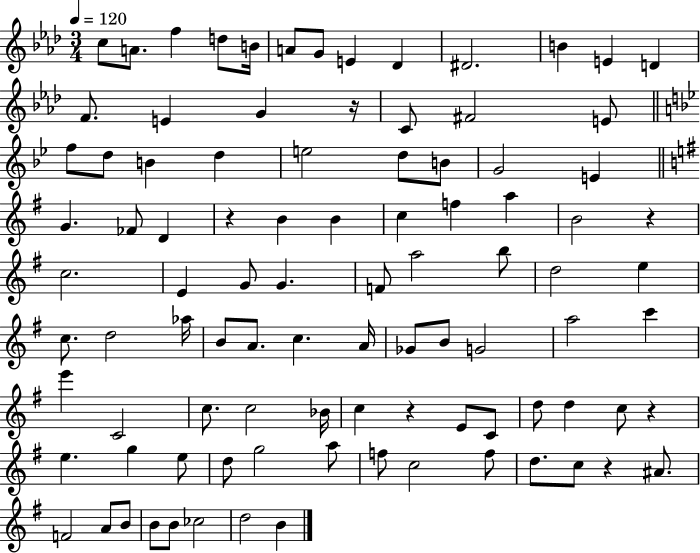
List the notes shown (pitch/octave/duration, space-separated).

C5/e A4/e. F5/q D5/e B4/s A4/e G4/e E4/q Db4/q D#4/h. B4/q E4/q D4/q F4/e. E4/q G4/q R/s C4/e F#4/h E4/e F5/e D5/e B4/q D5/q E5/h D5/e B4/e G4/h E4/q G4/q. Fb4/e D4/q R/q B4/q B4/q C5/q F5/q A5/q B4/h R/q C5/h. E4/q G4/e G4/q. F4/e A5/h B5/e D5/h E5/q C5/e. D5/h Ab5/s B4/e A4/e. C5/q. A4/s Gb4/e B4/e G4/h A5/h C6/q E6/q C4/h C5/e. C5/h Bb4/s C5/q R/q E4/e C4/e D5/e D5/q C5/e R/q E5/q. G5/q E5/e D5/e G5/h A5/e F5/e C5/h F5/e D5/e. C5/e R/q A#4/e. F4/h A4/e B4/e B4/e B4/e Cb5/h D5/h B4/q